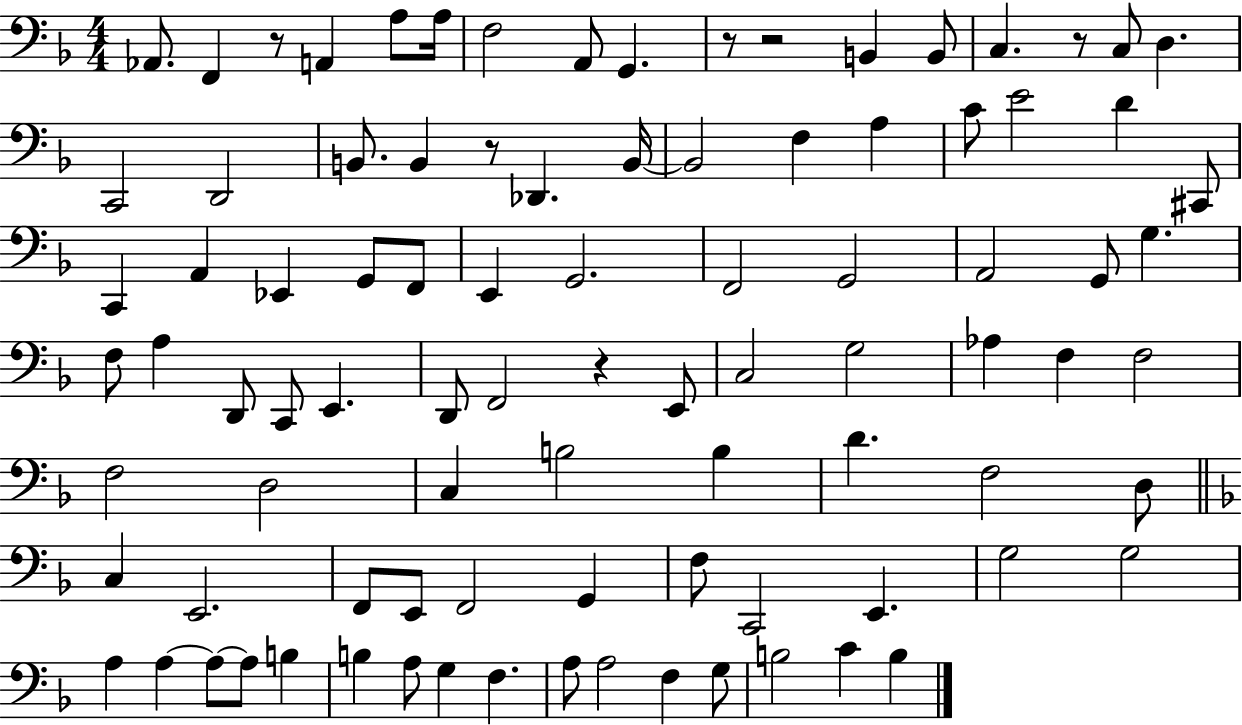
Ab2/e. F2/q R/e A2/q A3/e A3/s F3/h A2/e G2/q. R/e R/h B2/q B2/e C3/q. R/e C3/e D3/q. C2/h D2/h B2/e. B2/q R/e Db2/q. B2/s B2/h F3/q A3/q C4/e E4/h D4/q C#2/e C2/q A2/q Eb2/q G2/e F2/e E2/q G2/h. F2/h G2/h A2/h G2/e G3/q. F3/e A3/q D2/e C2/e E2/q. D2/e F2/h R/q E2/e C3/h G3/h Ab3/q F3/q F3/h F3/h D3/h C3/q B3/h B3/q D4/q. F3/h D3/e C3/q E2/h. F2/e E2/e F2/h G2/q F3/e C2/h E2/q. G3/h G3/h A3/q A3/q A3/e A3/e B3/q B3/q A3/e G3/q F3/q. A3/e A3/h F3/q G3/e B3/h C4/q B3/q